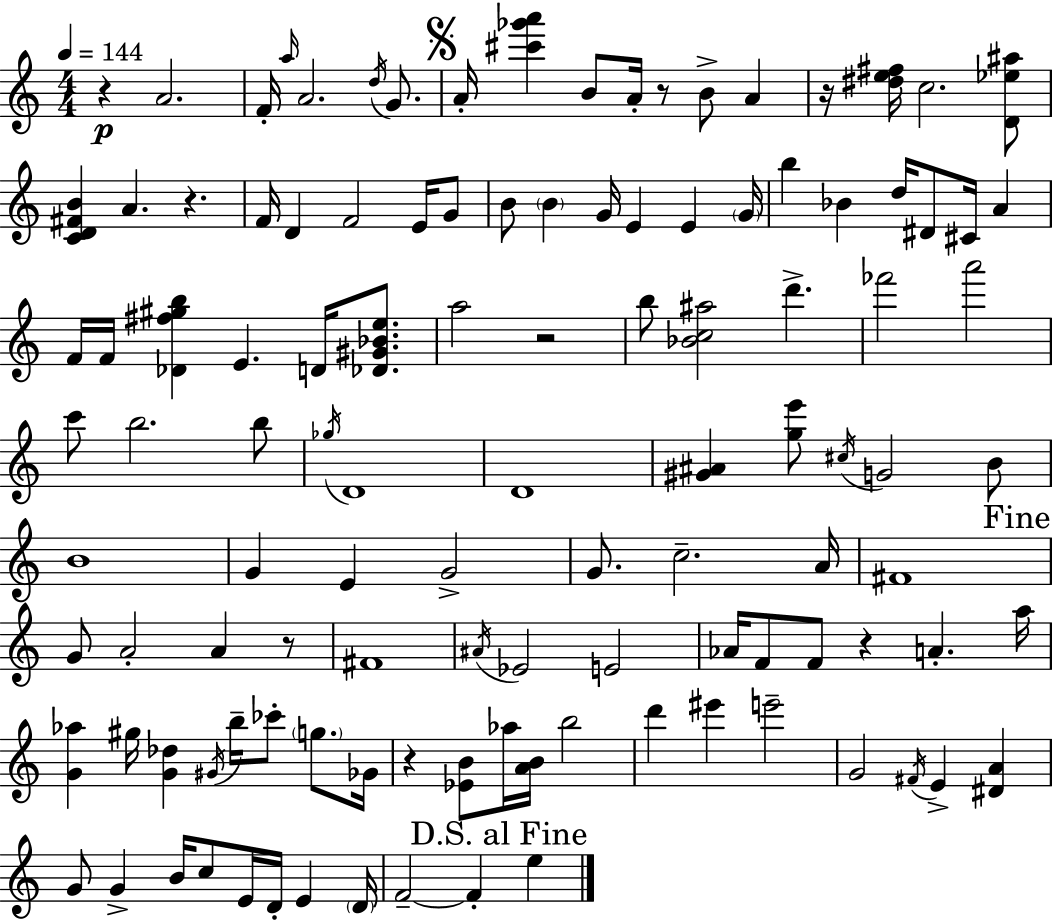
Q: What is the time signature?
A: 4/4